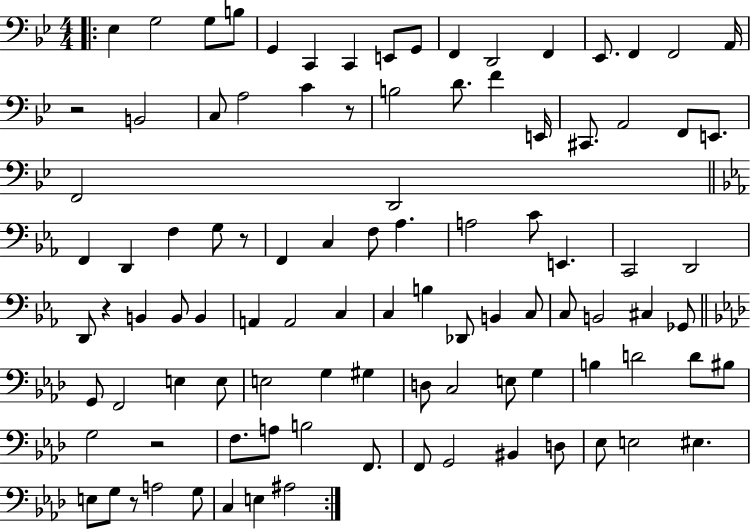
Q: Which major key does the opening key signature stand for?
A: Bb major